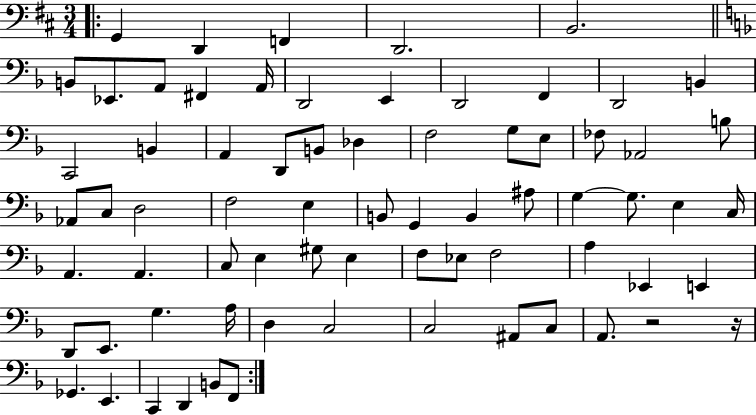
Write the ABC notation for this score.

X:1
T:
M:3/4
L:1/8
K:D clef=bass
|: G,,2 D,,2 =F,,2 | D,,6 | B,,6 ||
K:F clef=bass
=B,, _E,,3/2 A,, ^F,,2 A,,/2 | D,,4 E,,2 | D,,4 F,,2 | D,,4 =B,,2 |
C,,4 =B,,2 | A,,2 D,, =B,, _D,2 | F,4 G, E, | _F, _A,,4 =B, |
_A,, C, D,4 | F,4 E,2 | =B,, G,,2 =B,,2 ^A, | G,2- G,3/2 E,2 C,/2 |
A,,3 A,,3 | C, E,2 ^G, E,2 | F, _E, F,4 | A,2 _E,,2 =E,,2 |
D,, E,,3/2 G,3 A,/2 | D,2 C,4 | C,4 ^A,, C, | A,,3/2 z4 z/2 |
_G,,3 E,,3 | C,,2 D,,2 =B,, F,, :|